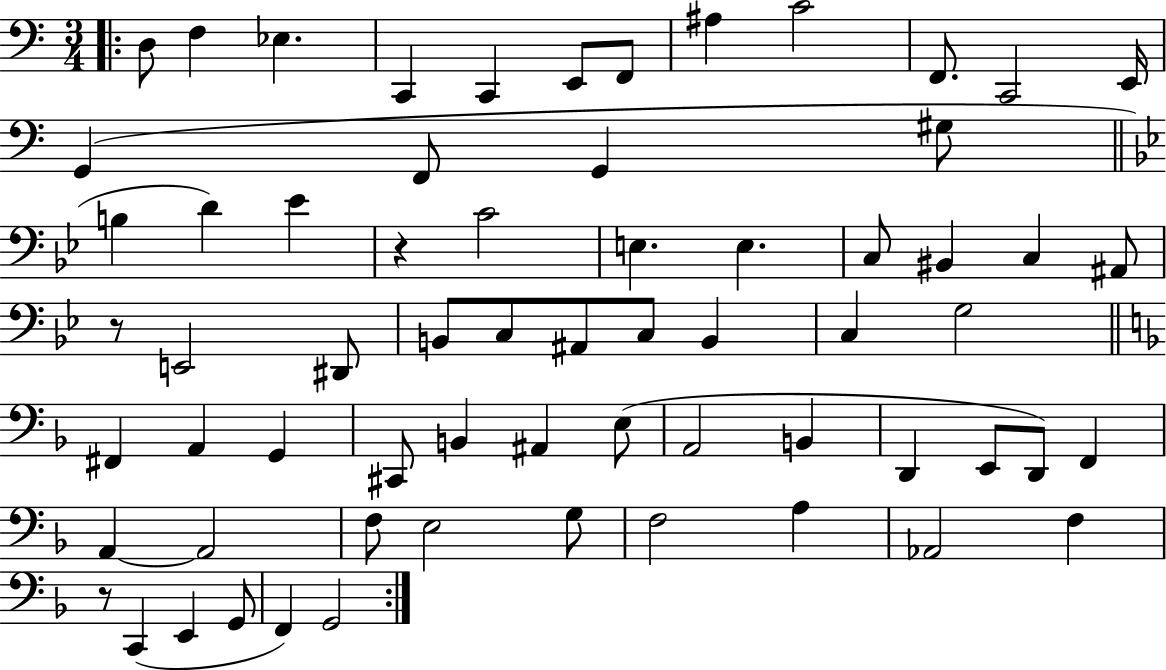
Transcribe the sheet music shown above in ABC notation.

X:1
T:
M:3/4
L:1/8
K:C clef=bass
|: D, F,2 _E,3 | C,,2 C,,2 E,, F,, | ^A,2 C4 | F,,3/2 C,,4 E,,/2 |
(G,,2 F,, G,,2 ^G, ||
K:Bb clef=bass
=B,2 D2) E2 | z2 C4 | =E,3 =E,3 | C, ^B,,2 C,2 ^A,, |
z =E,,4 ^D,, | =B,, C, ^A,, C, =B,,2 | C,2 G,4 ||
K:Dm clef=bass
^F,,2 A,,2 G,,2 | ^C,, =B,,2 ^A,,2 (E, | A,,4 =B,,2 | D,,2 E,, D,,) F,,2 |
A,,2- A,,4 | F, E,4 G, | F,4 A,2 | _A,,4 F,2 |
z (C,,2 E,,2 G,, | F,,2) G,,4 :|